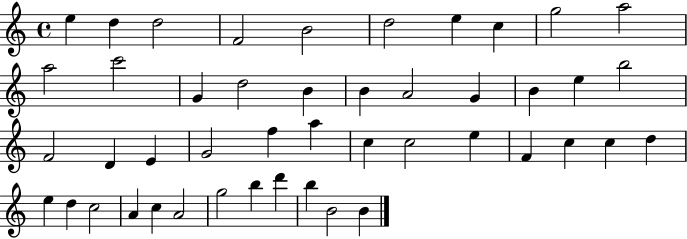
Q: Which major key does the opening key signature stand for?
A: C major